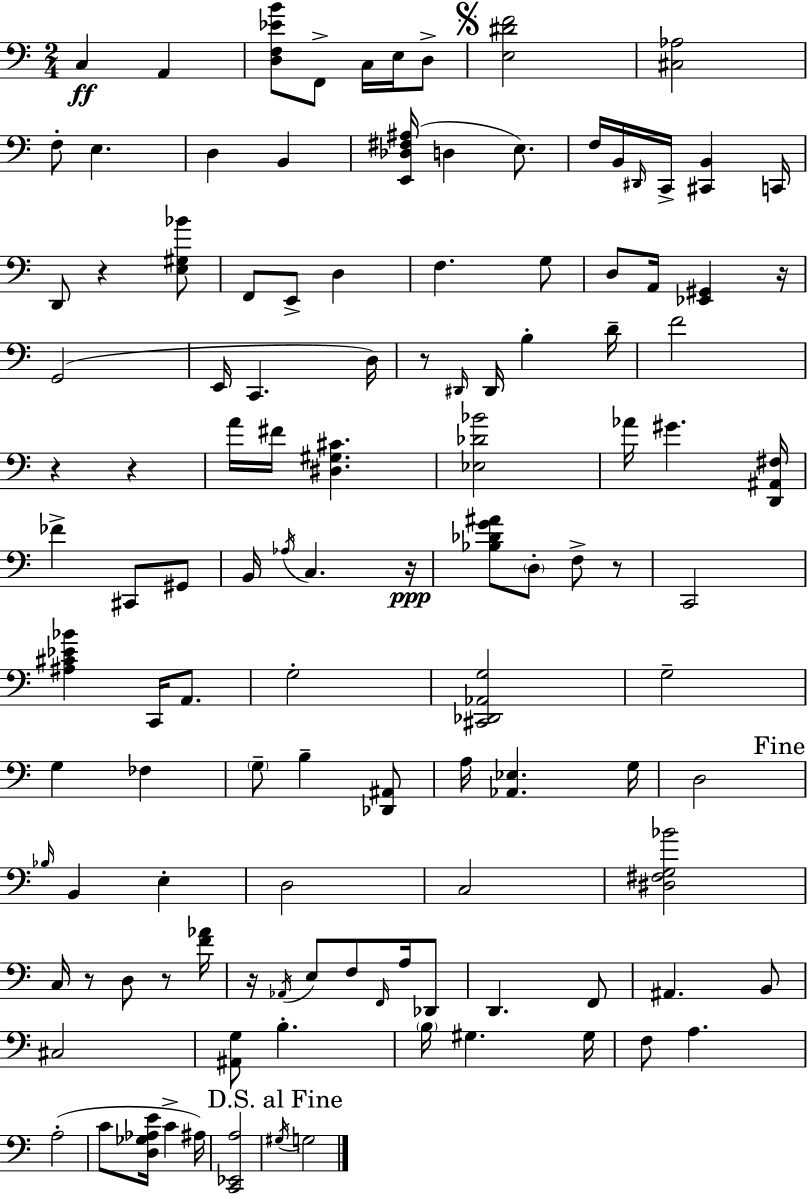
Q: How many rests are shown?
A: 10